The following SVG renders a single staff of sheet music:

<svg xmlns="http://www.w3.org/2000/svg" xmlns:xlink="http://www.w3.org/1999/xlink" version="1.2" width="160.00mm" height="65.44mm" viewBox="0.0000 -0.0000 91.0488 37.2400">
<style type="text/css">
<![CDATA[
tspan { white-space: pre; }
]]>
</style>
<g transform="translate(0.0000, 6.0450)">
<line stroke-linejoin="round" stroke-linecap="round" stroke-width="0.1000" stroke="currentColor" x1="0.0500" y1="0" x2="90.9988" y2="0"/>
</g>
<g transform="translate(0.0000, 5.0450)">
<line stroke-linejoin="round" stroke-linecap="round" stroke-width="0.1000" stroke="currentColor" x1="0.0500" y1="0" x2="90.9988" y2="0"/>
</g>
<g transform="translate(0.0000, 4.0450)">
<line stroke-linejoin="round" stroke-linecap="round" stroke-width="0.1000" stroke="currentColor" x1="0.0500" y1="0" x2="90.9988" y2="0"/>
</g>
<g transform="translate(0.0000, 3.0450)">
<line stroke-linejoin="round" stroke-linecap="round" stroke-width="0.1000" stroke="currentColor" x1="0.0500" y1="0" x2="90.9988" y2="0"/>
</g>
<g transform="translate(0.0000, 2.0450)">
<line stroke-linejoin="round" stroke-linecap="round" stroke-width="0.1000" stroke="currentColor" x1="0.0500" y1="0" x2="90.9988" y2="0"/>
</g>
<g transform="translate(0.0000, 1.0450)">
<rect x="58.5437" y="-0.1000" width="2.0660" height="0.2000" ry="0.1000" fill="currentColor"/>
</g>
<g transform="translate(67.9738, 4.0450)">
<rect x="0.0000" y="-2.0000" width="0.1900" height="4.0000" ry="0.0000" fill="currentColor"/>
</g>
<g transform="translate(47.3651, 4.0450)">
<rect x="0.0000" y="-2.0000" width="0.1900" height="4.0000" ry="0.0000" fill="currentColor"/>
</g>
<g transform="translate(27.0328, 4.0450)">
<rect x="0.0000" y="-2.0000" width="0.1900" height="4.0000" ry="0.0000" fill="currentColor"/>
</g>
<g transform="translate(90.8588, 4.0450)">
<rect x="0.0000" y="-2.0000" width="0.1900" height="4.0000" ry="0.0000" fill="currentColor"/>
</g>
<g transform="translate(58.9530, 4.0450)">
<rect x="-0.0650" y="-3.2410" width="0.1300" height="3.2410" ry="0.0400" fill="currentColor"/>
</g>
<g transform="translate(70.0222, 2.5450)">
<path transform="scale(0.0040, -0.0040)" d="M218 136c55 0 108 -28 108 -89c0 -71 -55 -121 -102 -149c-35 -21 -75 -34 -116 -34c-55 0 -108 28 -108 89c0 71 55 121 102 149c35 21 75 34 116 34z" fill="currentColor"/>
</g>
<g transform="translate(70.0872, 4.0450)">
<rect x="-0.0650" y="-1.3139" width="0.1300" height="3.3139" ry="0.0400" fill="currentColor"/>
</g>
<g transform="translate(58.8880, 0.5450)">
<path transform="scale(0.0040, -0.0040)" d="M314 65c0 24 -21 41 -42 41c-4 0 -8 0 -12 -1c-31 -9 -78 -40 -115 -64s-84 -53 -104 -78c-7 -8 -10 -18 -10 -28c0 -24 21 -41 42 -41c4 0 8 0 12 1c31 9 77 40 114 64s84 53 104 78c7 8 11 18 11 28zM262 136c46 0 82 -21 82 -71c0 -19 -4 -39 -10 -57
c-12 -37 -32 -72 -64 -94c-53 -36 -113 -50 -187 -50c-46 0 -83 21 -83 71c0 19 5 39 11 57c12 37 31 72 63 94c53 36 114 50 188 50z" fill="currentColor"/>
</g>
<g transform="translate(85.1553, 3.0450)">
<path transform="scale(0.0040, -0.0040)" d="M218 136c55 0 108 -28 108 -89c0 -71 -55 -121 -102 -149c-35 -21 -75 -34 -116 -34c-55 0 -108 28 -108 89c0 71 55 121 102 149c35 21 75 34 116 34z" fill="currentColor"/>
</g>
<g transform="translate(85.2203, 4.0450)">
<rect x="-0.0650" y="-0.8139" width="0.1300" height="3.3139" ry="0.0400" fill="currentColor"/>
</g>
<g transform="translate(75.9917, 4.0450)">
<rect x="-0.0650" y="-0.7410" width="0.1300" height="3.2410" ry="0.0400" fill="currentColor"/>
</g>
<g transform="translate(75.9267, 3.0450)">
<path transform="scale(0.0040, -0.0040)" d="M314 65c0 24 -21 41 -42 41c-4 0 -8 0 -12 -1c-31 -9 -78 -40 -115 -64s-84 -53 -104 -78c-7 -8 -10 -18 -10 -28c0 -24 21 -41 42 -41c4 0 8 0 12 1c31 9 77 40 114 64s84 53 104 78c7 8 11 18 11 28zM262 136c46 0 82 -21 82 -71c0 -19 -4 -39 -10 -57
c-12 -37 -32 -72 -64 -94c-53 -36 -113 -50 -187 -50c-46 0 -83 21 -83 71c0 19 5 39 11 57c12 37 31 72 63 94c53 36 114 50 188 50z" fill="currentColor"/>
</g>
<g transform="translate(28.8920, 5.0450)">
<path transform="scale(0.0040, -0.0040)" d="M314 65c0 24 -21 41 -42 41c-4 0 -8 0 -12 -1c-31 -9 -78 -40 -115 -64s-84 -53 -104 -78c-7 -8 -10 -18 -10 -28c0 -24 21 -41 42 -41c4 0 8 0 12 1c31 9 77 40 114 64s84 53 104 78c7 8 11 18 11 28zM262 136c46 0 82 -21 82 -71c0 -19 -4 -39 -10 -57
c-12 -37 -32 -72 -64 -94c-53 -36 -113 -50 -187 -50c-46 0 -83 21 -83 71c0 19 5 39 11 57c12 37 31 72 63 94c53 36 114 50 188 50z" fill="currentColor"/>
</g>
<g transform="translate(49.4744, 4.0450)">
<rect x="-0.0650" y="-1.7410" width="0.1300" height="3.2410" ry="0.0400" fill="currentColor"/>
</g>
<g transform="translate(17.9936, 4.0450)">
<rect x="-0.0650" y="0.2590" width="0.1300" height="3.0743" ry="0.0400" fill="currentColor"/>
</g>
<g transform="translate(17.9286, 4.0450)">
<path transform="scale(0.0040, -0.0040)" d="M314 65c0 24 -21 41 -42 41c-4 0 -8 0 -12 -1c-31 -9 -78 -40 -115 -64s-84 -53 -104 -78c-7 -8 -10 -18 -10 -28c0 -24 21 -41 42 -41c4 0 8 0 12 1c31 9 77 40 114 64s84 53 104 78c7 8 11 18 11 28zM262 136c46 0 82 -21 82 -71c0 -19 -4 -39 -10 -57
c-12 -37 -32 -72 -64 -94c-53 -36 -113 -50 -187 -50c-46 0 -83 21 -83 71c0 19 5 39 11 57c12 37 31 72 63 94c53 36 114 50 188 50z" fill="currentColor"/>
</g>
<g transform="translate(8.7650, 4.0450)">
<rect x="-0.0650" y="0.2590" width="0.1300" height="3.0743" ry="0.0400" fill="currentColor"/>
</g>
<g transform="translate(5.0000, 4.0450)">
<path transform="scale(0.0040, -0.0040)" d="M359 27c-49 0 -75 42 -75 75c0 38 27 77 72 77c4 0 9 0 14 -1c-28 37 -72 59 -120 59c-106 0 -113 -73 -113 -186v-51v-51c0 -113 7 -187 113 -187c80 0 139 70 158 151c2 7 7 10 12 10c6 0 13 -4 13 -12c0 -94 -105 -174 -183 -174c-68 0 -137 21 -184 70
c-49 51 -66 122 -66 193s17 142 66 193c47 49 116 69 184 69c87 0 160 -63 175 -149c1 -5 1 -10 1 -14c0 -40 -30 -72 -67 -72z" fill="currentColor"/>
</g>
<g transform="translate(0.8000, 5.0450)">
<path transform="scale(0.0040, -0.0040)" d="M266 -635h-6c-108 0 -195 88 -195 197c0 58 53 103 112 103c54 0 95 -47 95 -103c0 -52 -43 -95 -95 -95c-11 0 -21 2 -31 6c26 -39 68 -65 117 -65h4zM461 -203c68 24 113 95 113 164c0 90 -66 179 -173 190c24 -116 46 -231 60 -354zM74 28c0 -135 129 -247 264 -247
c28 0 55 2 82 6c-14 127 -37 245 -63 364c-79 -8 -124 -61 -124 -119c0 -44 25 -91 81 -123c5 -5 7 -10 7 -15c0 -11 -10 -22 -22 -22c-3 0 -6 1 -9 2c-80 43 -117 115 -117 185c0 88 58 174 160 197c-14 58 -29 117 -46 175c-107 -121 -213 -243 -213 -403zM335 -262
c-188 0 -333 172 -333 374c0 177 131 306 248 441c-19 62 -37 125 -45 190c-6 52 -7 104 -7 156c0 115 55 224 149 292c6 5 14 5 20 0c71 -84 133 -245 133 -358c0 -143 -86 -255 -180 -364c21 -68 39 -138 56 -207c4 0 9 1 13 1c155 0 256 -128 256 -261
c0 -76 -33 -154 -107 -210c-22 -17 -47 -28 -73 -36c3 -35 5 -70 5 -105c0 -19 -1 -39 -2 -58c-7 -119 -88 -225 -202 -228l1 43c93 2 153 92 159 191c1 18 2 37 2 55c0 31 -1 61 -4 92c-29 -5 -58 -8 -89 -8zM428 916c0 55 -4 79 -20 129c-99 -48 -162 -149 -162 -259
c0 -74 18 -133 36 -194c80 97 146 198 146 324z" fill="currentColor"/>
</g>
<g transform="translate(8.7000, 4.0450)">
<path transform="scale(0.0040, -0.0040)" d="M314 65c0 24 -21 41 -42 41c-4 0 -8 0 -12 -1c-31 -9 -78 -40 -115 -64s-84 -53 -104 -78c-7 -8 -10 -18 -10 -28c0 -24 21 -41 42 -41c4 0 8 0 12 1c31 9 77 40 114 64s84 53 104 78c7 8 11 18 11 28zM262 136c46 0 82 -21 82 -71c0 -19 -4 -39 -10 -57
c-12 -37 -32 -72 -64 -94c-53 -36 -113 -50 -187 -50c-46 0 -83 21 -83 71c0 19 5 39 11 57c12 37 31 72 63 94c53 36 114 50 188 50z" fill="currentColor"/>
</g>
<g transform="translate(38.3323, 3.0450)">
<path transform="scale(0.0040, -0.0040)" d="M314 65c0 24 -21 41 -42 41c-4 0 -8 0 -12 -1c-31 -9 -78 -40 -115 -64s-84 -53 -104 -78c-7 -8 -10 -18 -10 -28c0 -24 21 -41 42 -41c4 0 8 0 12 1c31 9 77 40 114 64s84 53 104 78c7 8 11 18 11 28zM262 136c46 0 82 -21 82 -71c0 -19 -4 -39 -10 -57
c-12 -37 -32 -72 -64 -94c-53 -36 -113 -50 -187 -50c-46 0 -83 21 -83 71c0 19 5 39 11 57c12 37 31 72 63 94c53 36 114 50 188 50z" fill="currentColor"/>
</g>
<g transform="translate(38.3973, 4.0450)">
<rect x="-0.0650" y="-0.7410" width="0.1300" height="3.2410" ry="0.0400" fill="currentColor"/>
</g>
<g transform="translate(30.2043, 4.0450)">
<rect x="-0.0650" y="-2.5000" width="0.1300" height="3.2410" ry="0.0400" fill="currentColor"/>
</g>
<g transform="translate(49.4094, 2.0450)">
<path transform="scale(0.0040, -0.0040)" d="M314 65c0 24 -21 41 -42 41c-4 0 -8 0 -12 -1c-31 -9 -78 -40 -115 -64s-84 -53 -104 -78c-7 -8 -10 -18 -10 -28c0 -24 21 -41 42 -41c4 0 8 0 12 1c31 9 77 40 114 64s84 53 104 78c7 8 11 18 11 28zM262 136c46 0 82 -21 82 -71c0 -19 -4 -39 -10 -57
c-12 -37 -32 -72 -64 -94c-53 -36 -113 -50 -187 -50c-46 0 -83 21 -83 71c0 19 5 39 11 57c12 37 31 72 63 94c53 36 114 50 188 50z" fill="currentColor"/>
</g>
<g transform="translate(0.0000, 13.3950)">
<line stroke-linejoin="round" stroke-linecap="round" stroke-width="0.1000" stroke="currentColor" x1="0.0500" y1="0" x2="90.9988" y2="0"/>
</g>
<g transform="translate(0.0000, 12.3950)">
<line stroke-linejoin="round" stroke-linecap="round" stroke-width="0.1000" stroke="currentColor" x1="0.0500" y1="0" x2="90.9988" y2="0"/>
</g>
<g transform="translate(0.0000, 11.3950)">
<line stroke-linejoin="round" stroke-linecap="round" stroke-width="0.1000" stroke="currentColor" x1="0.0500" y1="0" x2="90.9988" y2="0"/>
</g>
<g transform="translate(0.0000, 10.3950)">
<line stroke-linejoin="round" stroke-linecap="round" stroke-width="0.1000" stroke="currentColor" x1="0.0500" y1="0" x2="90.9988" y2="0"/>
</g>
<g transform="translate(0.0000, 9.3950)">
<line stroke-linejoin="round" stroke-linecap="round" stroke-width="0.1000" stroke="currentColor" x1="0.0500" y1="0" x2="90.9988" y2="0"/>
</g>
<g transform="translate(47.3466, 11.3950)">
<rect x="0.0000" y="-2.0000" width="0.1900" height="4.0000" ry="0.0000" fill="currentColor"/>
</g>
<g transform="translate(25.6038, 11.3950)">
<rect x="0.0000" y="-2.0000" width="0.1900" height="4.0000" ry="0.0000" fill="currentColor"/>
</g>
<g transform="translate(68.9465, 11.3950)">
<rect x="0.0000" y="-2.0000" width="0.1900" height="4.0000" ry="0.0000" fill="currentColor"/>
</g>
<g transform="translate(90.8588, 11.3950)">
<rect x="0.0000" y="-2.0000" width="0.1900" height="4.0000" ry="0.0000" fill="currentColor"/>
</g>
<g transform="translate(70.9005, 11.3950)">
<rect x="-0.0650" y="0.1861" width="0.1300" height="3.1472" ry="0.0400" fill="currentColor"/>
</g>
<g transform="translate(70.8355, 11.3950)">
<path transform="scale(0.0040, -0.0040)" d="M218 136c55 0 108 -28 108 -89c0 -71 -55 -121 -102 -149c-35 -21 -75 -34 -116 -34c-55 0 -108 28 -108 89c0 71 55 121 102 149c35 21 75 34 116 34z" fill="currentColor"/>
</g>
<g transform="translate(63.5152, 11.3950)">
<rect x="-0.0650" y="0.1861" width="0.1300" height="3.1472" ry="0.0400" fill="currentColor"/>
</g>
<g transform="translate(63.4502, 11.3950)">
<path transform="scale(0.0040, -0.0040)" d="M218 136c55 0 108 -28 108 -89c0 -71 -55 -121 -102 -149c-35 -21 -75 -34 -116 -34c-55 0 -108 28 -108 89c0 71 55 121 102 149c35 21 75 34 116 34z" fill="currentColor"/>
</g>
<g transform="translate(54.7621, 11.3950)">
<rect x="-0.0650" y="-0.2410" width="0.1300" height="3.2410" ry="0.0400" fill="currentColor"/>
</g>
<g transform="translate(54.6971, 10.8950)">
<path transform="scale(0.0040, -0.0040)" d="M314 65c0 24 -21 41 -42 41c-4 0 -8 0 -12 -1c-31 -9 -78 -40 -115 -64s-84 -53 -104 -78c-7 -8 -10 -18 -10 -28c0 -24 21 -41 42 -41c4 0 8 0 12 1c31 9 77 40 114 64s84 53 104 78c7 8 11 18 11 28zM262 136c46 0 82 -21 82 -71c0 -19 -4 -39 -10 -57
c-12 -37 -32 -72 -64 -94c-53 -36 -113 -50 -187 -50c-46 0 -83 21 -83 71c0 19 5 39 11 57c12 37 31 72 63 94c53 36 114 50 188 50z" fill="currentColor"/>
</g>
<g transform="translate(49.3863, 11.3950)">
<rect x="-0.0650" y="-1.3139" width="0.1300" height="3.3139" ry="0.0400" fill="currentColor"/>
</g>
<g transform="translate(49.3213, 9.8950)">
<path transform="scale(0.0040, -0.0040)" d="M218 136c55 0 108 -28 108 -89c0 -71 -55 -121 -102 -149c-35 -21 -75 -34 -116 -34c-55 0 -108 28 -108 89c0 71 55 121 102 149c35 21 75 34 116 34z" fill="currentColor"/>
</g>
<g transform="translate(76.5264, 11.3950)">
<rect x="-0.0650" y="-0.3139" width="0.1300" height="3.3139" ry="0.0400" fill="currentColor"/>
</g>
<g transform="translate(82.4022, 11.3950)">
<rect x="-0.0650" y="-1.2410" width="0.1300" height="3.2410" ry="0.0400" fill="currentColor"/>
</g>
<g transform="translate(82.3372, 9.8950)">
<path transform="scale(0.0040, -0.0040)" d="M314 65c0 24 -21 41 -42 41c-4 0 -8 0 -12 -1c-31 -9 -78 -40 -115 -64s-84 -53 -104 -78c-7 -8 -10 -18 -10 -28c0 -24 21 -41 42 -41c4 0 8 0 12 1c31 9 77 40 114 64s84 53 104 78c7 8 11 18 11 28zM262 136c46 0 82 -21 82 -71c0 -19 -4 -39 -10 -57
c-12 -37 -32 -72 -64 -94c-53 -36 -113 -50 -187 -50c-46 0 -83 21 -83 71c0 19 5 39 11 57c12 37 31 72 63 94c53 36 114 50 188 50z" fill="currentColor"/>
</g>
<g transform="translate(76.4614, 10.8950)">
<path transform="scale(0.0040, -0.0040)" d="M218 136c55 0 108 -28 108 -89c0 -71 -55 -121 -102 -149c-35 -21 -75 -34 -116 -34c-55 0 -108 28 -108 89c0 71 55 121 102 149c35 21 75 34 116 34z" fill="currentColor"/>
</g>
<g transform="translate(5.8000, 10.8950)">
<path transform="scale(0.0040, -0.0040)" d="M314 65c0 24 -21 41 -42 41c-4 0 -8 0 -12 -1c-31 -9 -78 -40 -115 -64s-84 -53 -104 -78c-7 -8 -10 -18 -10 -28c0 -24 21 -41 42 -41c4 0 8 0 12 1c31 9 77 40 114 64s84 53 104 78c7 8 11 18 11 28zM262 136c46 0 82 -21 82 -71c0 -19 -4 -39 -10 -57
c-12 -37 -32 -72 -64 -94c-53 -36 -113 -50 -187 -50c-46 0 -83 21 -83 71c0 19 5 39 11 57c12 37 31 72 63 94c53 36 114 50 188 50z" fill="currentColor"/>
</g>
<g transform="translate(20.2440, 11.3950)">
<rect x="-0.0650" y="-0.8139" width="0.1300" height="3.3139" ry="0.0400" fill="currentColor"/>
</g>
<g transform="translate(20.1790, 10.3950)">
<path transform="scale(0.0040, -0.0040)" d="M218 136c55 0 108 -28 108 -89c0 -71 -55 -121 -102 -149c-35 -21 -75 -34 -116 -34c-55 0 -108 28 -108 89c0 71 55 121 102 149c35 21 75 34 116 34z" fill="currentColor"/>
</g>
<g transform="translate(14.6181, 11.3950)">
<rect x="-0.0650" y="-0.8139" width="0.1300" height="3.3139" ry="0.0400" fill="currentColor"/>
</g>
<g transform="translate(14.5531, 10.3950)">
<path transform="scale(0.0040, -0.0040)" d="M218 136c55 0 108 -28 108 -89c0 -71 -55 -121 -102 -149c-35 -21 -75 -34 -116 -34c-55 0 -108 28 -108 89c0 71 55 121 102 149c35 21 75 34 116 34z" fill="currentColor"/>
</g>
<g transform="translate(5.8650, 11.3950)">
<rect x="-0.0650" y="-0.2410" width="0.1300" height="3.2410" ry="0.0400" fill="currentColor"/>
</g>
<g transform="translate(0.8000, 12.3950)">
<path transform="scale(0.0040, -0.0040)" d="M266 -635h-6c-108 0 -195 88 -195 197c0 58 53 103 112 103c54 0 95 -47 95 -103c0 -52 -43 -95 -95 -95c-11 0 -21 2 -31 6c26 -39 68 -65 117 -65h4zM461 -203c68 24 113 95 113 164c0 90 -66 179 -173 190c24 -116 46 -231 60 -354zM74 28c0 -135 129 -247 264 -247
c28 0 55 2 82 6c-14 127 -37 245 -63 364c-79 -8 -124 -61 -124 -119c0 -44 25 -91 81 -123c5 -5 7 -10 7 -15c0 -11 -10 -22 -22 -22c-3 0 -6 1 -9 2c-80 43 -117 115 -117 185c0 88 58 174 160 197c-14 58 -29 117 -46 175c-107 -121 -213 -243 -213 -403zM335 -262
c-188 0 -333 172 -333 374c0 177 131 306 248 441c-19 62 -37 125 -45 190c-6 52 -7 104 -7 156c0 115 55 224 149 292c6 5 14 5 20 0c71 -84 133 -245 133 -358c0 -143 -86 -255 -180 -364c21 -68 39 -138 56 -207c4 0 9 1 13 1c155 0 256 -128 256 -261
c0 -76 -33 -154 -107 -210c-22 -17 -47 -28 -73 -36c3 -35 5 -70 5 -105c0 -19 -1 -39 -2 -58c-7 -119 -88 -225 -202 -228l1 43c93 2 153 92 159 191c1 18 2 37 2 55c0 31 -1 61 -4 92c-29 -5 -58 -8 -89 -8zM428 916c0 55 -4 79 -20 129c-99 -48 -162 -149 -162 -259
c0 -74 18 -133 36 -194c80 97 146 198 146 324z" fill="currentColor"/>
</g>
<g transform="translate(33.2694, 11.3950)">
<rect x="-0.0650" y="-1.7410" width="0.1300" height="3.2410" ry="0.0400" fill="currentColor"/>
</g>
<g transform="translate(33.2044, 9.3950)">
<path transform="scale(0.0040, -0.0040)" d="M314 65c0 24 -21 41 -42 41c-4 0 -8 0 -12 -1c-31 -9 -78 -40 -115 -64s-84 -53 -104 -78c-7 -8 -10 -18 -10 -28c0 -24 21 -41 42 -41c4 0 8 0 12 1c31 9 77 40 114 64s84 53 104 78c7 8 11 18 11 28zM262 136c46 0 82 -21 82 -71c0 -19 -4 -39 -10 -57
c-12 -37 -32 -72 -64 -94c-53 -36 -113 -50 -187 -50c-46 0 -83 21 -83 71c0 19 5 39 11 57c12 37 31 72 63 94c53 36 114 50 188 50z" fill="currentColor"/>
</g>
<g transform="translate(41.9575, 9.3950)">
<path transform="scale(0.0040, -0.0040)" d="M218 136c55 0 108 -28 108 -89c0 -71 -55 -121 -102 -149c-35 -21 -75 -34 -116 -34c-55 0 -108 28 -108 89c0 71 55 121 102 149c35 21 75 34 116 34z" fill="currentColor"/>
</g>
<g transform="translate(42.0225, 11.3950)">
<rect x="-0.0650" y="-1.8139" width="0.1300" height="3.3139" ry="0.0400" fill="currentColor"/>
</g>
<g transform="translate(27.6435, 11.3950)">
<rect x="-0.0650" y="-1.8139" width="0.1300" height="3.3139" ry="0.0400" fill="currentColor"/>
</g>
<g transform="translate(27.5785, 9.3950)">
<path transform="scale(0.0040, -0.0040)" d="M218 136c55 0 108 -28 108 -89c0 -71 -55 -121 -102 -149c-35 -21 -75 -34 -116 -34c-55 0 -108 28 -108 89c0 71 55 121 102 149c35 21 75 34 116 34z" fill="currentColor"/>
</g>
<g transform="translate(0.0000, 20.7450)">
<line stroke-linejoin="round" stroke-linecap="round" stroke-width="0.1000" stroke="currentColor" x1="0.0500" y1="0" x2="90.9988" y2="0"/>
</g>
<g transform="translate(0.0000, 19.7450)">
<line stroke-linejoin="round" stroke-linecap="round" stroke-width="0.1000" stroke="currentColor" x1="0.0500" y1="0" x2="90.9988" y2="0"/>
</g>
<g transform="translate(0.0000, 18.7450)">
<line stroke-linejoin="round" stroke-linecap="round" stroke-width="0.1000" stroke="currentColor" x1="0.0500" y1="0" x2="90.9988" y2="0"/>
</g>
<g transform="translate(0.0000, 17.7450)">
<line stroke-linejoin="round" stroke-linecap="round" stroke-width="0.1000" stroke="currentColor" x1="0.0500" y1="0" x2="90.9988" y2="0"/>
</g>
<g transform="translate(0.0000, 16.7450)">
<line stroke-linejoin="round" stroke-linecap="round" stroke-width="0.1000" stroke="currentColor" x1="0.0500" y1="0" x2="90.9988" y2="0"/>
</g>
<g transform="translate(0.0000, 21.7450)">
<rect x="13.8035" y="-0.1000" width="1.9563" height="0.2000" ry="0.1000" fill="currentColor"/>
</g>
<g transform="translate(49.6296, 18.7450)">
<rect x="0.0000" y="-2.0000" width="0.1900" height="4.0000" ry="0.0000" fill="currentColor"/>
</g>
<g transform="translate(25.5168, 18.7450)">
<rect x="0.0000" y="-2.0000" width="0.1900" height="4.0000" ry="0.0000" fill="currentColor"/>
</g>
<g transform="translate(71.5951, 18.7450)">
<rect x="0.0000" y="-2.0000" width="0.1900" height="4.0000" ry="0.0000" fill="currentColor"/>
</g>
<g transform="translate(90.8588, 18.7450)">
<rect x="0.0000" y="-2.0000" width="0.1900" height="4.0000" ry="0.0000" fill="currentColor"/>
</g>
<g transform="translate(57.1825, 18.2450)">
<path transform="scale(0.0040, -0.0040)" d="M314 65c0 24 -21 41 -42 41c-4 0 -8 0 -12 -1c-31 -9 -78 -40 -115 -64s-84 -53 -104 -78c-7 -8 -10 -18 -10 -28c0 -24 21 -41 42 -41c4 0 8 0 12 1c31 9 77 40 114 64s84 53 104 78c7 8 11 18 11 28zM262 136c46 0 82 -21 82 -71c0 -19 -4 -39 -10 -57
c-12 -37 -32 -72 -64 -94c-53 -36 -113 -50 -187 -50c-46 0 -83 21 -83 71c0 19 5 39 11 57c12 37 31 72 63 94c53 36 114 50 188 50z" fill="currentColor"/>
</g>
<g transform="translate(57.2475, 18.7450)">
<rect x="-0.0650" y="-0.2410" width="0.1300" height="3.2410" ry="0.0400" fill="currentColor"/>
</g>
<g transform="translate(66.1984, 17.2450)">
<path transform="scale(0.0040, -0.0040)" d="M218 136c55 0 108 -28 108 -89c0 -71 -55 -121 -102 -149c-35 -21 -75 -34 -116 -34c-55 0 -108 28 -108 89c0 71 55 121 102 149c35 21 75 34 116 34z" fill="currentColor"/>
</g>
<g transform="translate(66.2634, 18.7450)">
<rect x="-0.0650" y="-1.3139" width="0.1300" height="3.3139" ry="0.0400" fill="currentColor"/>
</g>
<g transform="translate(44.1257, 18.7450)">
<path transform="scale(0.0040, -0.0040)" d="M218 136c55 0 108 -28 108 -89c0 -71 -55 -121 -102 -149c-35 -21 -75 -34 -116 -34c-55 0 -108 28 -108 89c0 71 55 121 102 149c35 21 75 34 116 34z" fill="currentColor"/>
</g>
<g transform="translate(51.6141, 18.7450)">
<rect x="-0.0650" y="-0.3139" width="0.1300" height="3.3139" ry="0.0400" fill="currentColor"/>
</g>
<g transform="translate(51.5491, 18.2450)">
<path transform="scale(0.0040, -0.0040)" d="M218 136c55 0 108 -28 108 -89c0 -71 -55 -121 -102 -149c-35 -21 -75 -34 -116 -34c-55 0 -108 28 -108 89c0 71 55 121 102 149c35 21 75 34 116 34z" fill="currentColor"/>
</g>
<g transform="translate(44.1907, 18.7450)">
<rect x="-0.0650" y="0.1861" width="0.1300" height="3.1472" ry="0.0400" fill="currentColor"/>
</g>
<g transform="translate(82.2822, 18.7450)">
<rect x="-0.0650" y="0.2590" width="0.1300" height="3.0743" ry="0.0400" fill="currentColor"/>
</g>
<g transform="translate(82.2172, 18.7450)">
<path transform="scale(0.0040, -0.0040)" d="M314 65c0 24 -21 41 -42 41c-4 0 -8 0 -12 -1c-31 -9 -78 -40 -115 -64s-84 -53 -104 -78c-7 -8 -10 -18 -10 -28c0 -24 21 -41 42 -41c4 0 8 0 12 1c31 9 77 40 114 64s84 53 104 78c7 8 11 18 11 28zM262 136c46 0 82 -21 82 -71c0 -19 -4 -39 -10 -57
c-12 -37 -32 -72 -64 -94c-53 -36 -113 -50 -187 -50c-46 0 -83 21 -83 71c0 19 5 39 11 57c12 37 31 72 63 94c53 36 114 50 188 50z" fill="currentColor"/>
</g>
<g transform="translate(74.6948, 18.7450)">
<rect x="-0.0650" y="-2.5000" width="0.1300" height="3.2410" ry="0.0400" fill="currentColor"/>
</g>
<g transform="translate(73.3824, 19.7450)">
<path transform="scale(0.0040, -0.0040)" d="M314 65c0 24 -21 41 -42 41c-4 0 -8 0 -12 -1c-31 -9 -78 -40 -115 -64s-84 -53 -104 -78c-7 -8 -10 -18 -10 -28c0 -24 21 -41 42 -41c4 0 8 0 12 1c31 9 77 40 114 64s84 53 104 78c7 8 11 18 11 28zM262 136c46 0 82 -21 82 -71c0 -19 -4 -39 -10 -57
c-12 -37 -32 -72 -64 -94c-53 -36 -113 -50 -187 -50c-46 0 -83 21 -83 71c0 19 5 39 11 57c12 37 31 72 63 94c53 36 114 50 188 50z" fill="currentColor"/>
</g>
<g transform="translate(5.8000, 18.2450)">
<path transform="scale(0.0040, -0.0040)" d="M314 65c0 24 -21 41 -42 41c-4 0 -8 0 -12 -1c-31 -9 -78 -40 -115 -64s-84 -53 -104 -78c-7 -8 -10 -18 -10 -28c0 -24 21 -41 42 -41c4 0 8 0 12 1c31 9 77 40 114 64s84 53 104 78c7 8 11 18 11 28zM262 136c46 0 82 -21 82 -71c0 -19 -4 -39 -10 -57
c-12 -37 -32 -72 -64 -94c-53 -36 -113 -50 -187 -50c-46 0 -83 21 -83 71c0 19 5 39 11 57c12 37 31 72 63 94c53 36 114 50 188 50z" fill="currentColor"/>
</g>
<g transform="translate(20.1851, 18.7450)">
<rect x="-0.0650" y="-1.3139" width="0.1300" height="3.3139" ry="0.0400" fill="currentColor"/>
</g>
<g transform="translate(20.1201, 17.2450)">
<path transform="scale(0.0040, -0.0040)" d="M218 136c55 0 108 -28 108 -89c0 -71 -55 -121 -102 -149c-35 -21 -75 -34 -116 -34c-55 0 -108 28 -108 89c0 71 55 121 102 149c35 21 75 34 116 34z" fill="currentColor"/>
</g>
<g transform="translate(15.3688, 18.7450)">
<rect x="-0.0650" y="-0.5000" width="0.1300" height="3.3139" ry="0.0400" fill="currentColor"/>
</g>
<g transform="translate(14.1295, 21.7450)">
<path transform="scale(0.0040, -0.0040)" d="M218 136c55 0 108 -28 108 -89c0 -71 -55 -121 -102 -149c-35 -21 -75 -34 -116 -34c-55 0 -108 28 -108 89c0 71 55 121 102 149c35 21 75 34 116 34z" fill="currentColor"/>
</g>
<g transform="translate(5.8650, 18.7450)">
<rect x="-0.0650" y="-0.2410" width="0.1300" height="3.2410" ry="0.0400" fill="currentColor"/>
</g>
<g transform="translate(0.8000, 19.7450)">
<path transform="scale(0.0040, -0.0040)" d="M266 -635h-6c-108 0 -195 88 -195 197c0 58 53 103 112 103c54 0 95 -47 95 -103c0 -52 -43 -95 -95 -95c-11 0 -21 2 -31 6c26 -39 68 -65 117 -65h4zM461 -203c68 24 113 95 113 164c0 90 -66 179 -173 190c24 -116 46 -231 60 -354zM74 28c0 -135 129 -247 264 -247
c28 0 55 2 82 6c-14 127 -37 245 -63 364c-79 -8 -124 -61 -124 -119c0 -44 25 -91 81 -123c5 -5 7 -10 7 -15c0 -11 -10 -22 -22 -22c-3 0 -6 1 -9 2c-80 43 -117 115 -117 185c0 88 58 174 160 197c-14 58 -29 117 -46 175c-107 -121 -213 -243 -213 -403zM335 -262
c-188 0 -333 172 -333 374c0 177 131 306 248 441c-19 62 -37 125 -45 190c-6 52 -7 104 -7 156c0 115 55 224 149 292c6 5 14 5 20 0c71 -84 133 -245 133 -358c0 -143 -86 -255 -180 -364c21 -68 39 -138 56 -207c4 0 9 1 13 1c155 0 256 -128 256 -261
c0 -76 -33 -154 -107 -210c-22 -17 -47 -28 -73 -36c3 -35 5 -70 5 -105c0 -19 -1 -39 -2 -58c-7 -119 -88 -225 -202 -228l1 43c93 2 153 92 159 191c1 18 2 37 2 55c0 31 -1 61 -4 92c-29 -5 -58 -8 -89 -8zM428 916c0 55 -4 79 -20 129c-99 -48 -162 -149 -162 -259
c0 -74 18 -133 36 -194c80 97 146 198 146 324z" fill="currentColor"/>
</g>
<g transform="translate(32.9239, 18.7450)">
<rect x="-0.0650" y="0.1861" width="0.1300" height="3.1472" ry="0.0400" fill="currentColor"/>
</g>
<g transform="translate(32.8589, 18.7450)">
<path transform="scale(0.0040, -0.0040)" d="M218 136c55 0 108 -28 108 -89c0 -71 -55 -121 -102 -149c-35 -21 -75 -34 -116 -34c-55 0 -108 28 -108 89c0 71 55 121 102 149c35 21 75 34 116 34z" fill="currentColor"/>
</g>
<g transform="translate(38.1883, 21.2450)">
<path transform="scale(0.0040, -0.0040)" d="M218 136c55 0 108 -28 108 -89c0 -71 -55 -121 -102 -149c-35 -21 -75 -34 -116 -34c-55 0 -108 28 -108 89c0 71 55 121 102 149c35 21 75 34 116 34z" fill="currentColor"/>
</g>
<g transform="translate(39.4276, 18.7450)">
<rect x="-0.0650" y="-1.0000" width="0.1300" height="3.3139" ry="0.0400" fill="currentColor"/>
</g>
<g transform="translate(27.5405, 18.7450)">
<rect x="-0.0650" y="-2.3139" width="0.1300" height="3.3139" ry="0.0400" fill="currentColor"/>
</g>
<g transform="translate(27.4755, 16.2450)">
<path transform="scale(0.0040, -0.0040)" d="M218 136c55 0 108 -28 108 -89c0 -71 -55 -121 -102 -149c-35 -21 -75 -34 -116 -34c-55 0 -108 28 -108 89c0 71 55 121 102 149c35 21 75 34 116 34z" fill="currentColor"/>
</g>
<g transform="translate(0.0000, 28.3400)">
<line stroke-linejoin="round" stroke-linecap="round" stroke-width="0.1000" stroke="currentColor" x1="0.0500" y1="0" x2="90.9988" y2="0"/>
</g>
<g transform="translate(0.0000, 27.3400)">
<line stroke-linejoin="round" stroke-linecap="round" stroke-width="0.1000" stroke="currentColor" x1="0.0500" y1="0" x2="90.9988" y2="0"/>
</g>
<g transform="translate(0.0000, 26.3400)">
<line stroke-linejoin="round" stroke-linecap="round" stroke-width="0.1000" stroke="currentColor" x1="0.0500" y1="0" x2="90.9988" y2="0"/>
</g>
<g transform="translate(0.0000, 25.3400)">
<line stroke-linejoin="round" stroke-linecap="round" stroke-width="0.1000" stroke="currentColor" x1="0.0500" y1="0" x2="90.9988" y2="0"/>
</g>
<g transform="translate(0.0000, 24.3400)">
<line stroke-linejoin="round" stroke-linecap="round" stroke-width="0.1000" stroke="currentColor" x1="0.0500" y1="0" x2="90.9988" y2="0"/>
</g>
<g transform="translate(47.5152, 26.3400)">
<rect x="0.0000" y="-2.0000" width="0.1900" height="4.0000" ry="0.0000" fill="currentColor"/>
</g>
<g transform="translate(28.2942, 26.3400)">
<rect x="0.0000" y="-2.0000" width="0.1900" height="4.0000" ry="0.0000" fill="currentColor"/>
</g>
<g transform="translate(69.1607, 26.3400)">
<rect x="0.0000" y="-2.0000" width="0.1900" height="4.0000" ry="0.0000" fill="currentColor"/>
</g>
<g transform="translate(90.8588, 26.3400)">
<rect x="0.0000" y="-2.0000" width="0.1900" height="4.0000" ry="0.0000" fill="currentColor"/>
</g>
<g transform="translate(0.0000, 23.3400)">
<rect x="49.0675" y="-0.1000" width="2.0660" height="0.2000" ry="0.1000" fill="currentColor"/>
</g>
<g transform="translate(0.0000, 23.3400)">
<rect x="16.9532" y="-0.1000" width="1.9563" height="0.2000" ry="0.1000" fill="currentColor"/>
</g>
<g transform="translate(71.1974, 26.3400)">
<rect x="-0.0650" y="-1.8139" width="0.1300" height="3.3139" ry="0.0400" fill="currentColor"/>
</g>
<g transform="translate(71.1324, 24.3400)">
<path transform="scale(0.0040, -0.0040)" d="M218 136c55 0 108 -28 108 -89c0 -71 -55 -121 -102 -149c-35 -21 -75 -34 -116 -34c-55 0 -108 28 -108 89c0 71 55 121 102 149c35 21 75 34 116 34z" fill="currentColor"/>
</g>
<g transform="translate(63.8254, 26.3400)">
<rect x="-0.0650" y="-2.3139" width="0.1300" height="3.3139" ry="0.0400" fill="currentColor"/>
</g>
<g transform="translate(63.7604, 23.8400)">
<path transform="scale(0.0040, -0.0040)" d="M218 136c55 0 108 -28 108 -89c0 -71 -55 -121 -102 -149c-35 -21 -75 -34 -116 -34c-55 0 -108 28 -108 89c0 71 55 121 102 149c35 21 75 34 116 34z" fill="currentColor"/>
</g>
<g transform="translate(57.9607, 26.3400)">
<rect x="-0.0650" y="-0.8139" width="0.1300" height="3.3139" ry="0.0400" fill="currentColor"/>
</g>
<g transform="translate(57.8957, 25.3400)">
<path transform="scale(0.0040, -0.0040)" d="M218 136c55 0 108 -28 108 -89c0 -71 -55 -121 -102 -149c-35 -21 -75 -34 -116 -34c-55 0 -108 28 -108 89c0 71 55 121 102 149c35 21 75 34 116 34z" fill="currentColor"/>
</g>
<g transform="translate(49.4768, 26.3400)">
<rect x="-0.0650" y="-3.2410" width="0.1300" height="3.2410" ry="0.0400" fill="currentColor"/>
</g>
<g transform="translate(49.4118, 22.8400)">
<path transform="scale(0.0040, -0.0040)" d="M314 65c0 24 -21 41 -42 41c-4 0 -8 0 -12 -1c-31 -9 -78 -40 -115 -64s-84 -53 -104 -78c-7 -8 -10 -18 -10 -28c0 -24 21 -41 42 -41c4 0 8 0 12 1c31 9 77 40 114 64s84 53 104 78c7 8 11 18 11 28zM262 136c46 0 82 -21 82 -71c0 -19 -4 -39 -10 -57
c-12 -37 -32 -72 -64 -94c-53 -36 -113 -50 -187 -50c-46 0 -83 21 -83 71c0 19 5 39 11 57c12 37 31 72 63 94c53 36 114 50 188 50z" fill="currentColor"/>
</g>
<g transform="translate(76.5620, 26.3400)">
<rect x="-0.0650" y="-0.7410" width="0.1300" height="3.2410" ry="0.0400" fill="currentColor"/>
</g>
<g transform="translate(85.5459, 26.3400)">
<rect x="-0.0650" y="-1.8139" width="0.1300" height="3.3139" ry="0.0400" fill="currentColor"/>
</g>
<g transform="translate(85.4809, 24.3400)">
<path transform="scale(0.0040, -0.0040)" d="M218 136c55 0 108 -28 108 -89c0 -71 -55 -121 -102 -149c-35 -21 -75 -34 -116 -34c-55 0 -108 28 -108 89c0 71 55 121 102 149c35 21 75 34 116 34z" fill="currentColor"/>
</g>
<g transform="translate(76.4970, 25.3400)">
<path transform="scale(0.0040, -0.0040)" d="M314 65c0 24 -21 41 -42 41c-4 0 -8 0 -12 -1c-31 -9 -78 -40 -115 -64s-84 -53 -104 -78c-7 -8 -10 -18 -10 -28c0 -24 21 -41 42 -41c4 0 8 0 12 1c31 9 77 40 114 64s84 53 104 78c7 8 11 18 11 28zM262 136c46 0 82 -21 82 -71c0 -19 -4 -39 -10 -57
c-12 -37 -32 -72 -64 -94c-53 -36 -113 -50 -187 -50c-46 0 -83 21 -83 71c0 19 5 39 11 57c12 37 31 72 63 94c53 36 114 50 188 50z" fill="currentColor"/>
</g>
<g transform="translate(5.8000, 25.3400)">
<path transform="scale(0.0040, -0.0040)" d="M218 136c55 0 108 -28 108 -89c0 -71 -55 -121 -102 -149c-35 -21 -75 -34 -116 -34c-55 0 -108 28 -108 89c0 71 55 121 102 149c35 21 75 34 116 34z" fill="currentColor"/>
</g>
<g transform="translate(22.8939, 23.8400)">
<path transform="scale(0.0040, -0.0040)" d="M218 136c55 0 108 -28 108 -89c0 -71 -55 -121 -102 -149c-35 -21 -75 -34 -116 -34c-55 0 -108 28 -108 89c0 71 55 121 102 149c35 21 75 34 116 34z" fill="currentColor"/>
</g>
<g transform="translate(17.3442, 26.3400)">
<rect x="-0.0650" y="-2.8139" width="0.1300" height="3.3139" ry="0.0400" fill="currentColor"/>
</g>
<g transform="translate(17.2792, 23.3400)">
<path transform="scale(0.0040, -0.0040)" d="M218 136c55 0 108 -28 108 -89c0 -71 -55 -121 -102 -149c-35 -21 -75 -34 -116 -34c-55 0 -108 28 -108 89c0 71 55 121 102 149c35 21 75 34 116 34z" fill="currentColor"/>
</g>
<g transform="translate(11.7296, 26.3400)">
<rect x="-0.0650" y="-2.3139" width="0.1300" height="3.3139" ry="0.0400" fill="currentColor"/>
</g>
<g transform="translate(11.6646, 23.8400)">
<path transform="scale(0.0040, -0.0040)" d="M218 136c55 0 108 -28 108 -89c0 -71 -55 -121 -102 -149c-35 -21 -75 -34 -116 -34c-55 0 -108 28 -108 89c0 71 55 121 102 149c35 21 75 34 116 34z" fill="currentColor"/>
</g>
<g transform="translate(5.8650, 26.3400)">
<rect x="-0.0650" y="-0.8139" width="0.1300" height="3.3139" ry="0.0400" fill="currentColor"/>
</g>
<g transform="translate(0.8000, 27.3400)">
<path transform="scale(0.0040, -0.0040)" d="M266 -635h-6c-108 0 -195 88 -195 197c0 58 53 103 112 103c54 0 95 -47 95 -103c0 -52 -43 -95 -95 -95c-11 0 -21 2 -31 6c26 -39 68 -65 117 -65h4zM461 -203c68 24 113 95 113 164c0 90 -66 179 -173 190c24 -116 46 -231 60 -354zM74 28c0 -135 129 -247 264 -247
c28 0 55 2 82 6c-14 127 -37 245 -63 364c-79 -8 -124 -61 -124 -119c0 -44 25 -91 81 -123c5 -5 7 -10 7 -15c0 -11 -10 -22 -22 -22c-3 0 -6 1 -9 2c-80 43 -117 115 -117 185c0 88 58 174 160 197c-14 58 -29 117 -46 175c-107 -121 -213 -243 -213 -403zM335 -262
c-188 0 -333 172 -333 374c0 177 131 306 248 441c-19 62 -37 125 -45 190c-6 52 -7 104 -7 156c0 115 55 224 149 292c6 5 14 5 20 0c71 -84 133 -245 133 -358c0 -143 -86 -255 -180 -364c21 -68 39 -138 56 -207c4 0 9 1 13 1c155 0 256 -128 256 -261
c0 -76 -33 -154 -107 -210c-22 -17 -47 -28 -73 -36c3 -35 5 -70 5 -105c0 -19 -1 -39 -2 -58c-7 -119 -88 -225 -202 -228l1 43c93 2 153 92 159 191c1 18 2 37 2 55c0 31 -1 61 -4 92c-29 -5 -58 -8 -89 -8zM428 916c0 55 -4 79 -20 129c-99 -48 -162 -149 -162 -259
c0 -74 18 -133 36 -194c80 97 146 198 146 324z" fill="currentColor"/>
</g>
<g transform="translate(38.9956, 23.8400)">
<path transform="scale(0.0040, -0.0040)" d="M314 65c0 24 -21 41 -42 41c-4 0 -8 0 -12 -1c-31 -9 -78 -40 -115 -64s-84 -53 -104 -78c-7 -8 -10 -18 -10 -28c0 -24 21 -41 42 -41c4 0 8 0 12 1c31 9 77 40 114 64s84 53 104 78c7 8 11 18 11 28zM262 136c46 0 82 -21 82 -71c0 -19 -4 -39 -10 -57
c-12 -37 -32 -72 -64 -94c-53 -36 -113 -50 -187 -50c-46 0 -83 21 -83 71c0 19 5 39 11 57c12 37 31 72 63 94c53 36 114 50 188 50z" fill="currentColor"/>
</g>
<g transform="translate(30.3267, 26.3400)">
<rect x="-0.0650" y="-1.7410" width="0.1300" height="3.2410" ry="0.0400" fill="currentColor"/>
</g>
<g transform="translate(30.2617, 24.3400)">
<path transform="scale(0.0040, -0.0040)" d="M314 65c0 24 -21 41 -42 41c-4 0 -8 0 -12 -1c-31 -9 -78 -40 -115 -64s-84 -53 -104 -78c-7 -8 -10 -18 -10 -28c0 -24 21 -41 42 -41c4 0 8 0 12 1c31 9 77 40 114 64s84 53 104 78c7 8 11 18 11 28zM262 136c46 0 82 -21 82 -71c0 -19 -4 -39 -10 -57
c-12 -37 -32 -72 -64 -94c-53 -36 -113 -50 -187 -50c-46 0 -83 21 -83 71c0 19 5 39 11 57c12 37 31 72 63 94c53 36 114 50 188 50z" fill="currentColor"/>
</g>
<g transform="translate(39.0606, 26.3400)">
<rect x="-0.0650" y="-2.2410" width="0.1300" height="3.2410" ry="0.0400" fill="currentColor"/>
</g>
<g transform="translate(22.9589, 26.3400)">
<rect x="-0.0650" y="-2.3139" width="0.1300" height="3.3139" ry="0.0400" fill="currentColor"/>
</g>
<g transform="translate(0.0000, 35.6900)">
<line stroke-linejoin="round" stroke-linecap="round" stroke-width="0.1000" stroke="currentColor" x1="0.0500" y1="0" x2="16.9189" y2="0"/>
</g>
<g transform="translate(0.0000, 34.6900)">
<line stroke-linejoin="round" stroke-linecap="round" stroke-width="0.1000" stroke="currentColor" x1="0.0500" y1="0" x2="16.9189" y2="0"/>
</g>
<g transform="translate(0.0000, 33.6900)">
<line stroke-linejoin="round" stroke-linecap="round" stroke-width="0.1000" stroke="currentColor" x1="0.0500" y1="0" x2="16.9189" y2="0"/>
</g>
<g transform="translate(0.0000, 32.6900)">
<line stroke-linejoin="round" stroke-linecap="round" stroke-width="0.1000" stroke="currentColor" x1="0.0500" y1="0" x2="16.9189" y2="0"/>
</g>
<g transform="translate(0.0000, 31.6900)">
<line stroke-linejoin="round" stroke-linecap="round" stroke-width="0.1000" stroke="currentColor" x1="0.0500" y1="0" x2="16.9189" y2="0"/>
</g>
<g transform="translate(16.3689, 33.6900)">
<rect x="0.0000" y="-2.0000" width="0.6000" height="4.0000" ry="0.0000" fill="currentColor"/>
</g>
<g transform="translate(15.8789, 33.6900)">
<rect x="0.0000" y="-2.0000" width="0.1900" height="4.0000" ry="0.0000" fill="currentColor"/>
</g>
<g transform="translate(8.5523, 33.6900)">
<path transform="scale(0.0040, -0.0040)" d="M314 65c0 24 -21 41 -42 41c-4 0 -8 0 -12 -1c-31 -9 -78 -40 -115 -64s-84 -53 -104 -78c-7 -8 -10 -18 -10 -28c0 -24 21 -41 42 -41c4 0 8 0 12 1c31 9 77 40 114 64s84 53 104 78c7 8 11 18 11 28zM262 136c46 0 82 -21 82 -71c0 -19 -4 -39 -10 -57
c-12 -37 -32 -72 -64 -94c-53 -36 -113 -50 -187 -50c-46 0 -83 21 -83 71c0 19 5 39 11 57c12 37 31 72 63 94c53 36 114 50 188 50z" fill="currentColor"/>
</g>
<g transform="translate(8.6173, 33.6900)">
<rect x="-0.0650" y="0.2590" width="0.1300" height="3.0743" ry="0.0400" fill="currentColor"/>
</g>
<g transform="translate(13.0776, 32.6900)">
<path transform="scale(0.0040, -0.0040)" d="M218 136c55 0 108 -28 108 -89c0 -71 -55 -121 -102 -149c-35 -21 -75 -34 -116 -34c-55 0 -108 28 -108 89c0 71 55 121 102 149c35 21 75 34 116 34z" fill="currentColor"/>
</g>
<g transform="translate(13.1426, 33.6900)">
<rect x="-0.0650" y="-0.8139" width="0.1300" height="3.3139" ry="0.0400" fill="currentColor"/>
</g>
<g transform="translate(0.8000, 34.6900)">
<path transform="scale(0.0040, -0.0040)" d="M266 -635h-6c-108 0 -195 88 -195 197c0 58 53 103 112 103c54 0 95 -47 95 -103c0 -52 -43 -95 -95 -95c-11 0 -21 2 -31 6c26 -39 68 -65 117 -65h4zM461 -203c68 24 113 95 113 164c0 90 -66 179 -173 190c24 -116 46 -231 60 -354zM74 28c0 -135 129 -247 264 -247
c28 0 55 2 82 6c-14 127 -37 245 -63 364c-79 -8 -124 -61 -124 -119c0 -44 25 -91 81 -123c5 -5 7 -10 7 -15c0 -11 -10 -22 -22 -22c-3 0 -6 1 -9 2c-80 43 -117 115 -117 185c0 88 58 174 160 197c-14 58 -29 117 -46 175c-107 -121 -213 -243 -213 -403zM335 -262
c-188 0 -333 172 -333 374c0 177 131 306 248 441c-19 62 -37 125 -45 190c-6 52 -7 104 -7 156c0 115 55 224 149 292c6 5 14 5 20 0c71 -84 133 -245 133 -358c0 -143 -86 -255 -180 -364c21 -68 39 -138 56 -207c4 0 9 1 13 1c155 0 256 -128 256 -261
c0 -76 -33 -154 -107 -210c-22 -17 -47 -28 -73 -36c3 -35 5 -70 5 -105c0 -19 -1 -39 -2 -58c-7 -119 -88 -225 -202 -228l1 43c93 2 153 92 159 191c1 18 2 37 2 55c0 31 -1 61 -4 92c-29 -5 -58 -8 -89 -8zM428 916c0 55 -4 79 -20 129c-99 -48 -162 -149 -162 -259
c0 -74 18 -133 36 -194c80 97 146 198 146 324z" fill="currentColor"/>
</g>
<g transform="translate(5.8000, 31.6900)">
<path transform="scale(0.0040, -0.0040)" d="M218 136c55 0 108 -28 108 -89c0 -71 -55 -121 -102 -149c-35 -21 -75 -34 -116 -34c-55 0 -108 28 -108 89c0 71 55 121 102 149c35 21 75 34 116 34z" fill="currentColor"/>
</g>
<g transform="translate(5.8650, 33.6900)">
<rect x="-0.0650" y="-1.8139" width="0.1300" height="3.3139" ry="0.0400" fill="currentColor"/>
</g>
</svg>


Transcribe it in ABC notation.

X:1
T:
M:C
L:1/8
K:C
B4 B4 | G4 d4 | f4 b4 | e2 d4 d2 |
c4 d2 d2 | f2 f4 f2 | e2 c4 B2 | B2 c2 e4 |
c4 C2 e2 | g2 B2 D2 B2 | c2 c4 e2 | G4 B4 |
d2 g2 a2 g2 | f4 g4 | b4 d2 g2 | f2 d4 f2 |
f2 B4 d2 |]